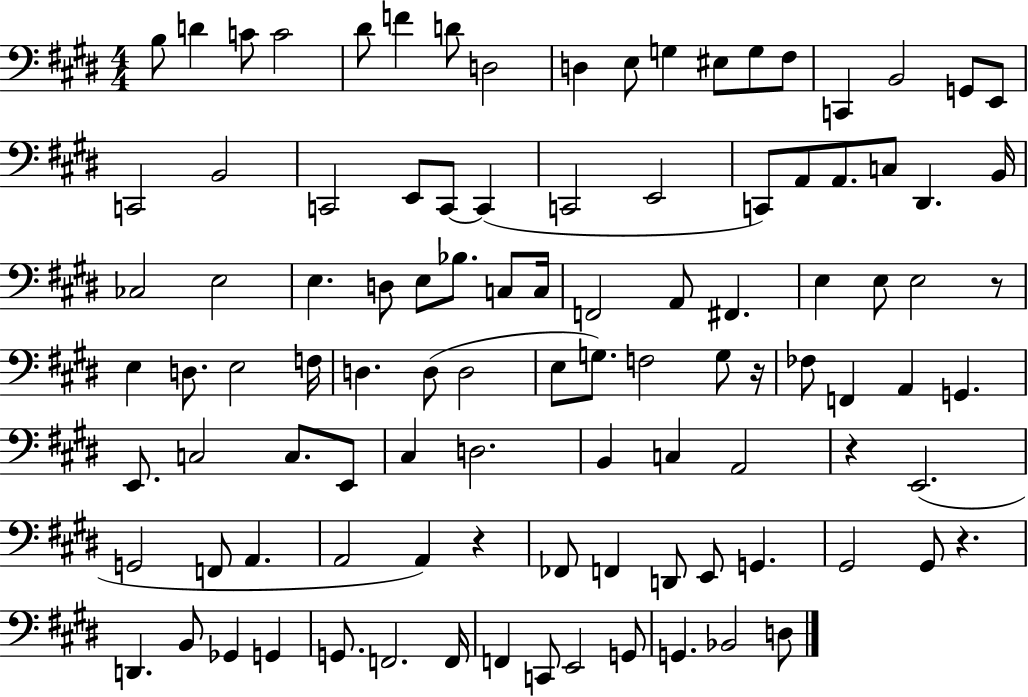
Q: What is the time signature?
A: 4/4